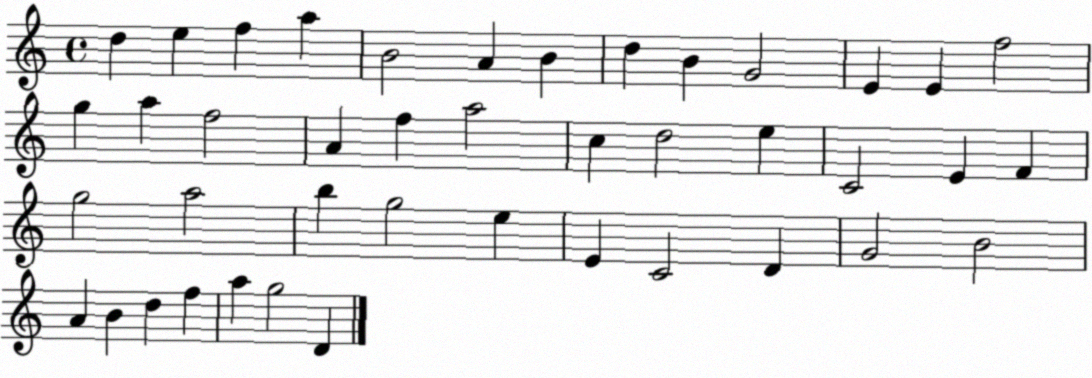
X:1
T:
M:C
L:1/8
K:C
d2 e2 f2 a2 | B4 A2 B2 | d2 B2 G4 | E2 E2 f4 |
g2 a2 f4 | A2 f2 a4 | c2 d4 e2 | C4 E2 F2 |
g4 a4 | b2 g4 e2 | E2 C4 D2 | G4 B4 |
A2 B2 d2 f2 | a2 g4 D2 |]